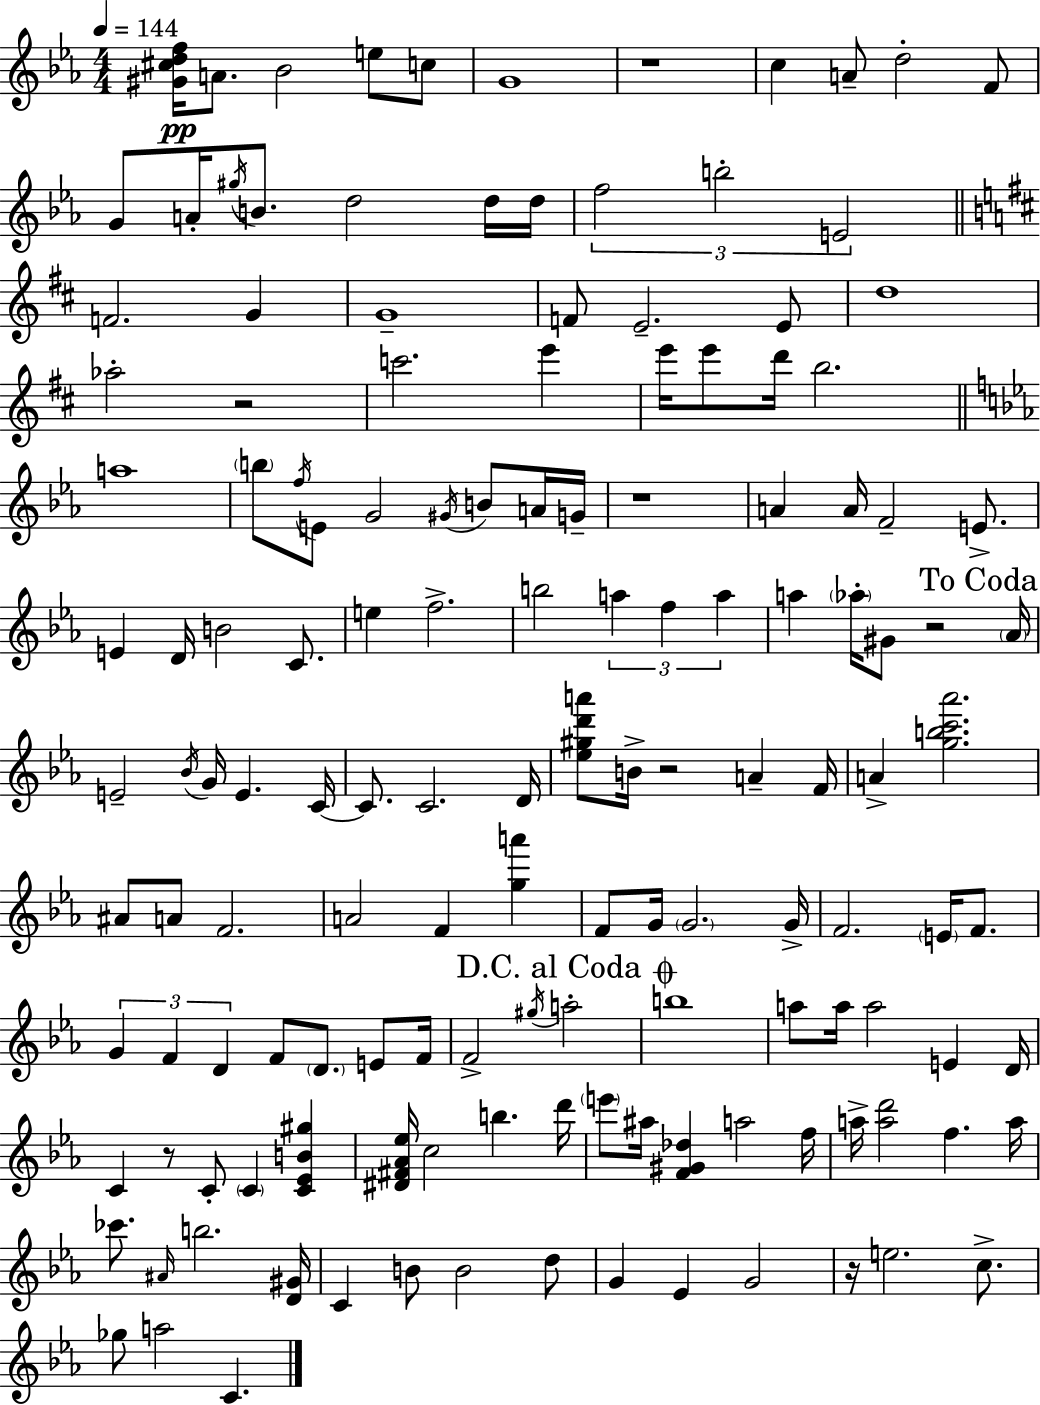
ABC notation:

X:1
T:
M:4/4
L:1/8
Q:1/4=144
K:Cm
!pp![^G^cdf]/2 =A3/2 B4 =e =c | G8 | z8 | c2 !tenuto!=A .d4 F |
G .=A/2 {/^g/2} =B3/2 d4 d/2 d/2 | (3f4 .=b4 =E4 ||
K:D
=F6 G2 | !tenuto!G8 | =F !tenuto!E6 E | d8 |
._a4 z4 | =c'6 e'2 | e'/2 e' d'/2 b6 ||
K:Eb
=a8 | =b {/f/2} =E G4 {/^G/2} =B =A/2 !tenuto!=G/2 | z8 | =A2 =A/2 !tenuto!F4 !accent!=E3/2 |
=E2 D/2 =B4 C3/2 | =e2 !accent!f6 | =b4 (3=a2 f2 =a2 | =a2 ._a/2 ^G z4 _A/2 "^To Coda"|
!tenuto!=E4 {/B/2} G/2 =E3 C/2- | C3/2 C6 D/2 | [e^gd'=a'] !accent!=B/2 z4 !tenuto!=A2 F/2 | !accent!=A2 [g=bc'_a']6 |
^A =A F6 | =A4 F2 [g=a']2 | F G/2 G6 !accent!G/2 | F6 =E/2 F3/2 |
(3G2 F2 D2 F D3/2 =E F/2 | !accent!F4 {/^g/2} .=a4 "^D.C. al Coda"| !coda!=b8 | =a =a/2 =a4 =E2 D/2 |
C2 z .C C2 [CE=B^g]2 | [^D^FAe]/2 c4 =b3 =d'/2 | =e' ^a/2 [F^G_d]2 =a4 f/2 | !accent!=a/2 [=ad']4 f3 =a/2 |
_c'3/2 {^A/2} =b6 [D^G]/2 | C2 =B =B4 d | G2 E2 G4 | z/2 =e6 !accent!c3/2 |
_g =a4 C3 |]